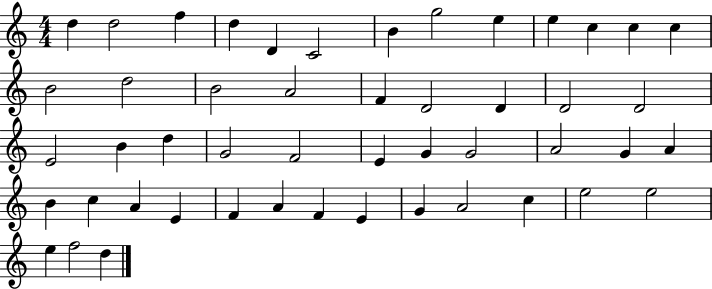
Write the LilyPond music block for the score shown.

{
  \clef treble
  \numericTimeSignature
  \time 4/4
  \key c \major
  d''4 d''2 f''4 | d''4 d'4 c'2 | b'4 g''2 e''4 | e''4 c''4 c''4 c''4 | \break b'2 d''2 | b'2 a'2 | f'4 d'2 d'4 | d'2 d'2 | \break e'2 b'4 d''4 | g'2 f'2 | e'4 g'4 g'2 | a'2 g'4 a'4 | \break b'4 c''4 a'4 e'4 | f'4 a'4 f'4 e'4 | g'4 a'2 c''4 | e''2 e''2 | \break e''4 f''2 d''4 | \bar "|."
}